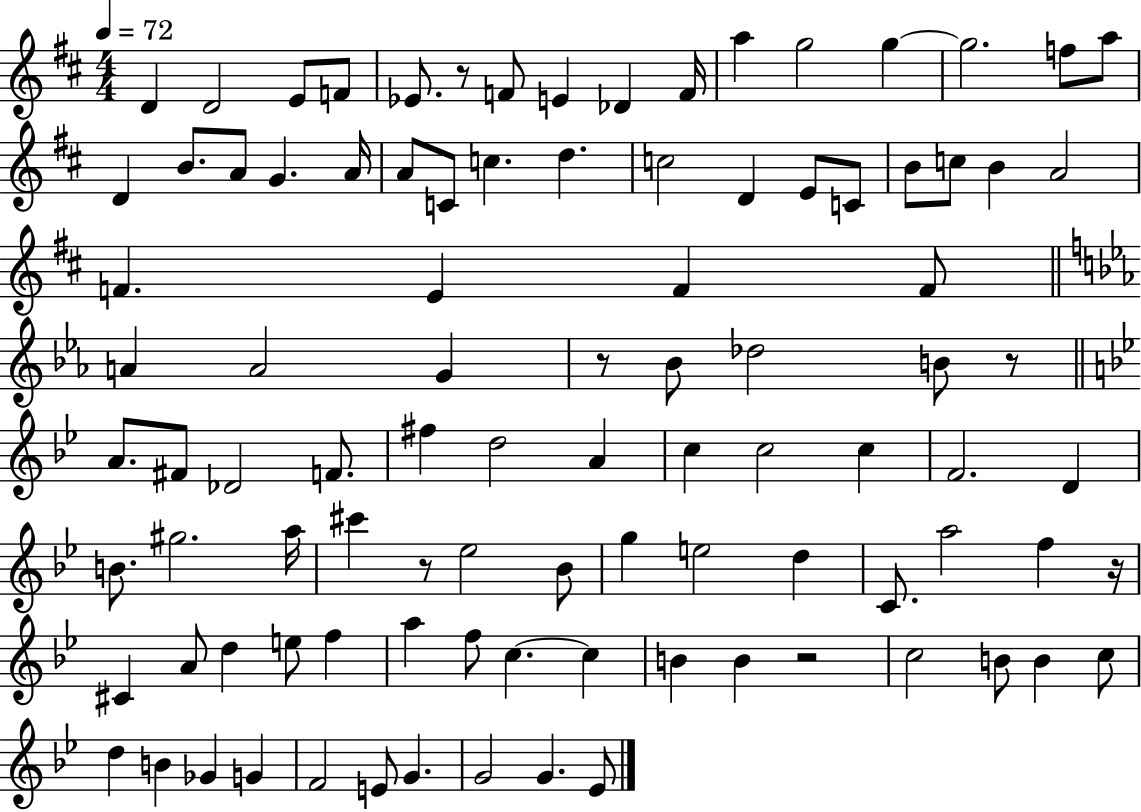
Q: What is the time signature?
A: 4/4